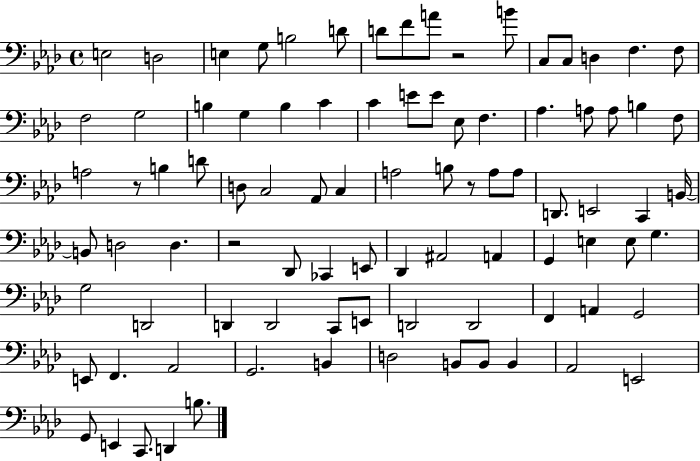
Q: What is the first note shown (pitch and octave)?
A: E3